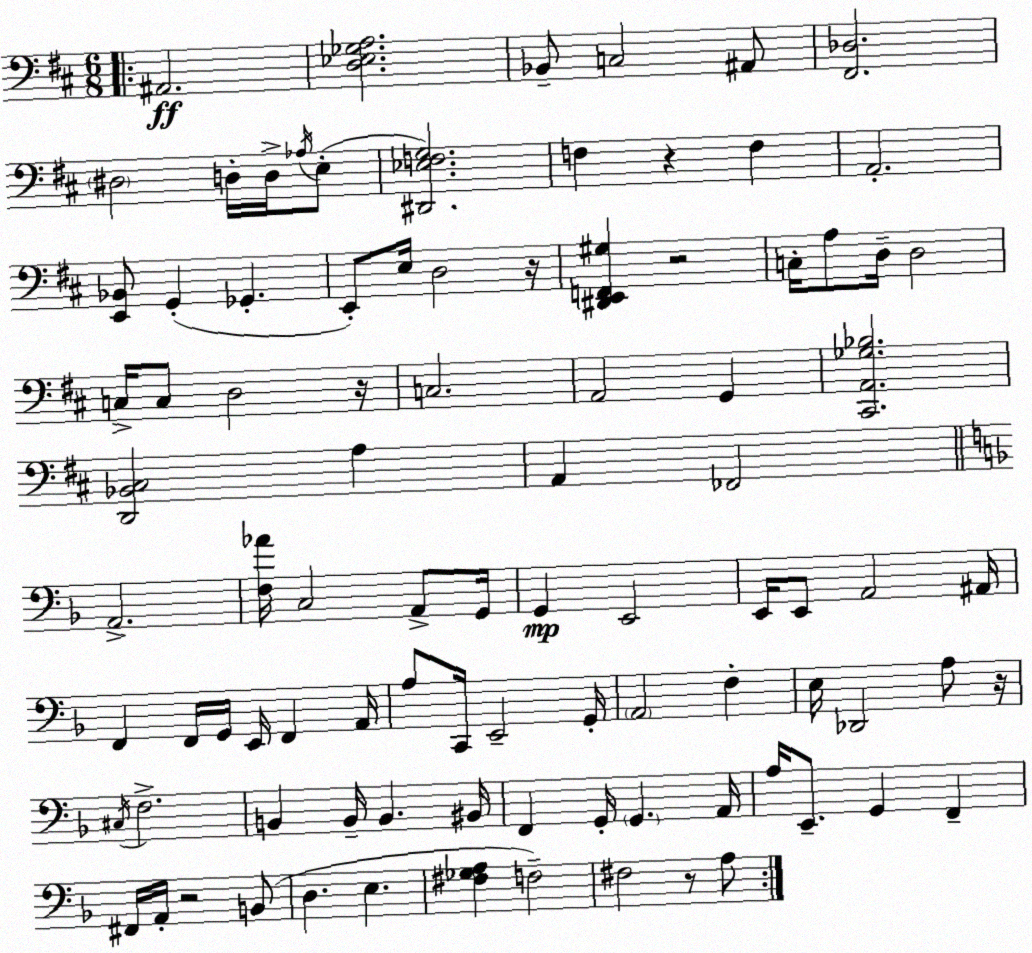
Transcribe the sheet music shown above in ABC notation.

X:1
T:
M:6/8
L:1/8
K:D clef=bass
|: !ff!^A,,6 | [D,_E,_G,A,]6 | !tenuto!_B,, =C,4 ^A,, | [F,,_D,]6 |
^D,4 .=D,/2 !accent!=D,/2 {/_A,/2} (.E, | [^D,,_E,=F,G,]6) | =F,2 z2 =F,2 | .A,,6 |
[E,,_B,,] (.G,,2 ._G,,3 | .E,,) E,/2 D,4 z/2 | [^D,,E,,=F,,^G,]2 z4 | .=C,/2 A, !tenuto!D,/2 D,4 |
!accent!=C,/2 =C, D,4 z/2 | =C,6 | A,,4 G,,2 | [C,,A,,_G,_B,]6 |
[D,,_B,,C,]4 A,2 | A,,2 _F,,4 ||
K:Dm clef=bass
!accent!A,,6 | [F,_A]/2 C,4 !accent!=A,, G,,/2 | !mp!G,,2 E,,4 | E,,/2 E,, A,,4 ^A,,/2 |
F,,2 F,,/2 G,,/2 E,,/2 F,,2 A,,/2 | A, C,,/2 !tenuto!E,,4 .G,,/2 | A,,4 .F,2 | E,/2 _D,,4 A, z/2 |
{/^C,/2} !accent!F,6 | =B,,2 !tenuto!=B,,/2 =B,,3 ^B,,/2 | F,,2 .G,,/2 G,,3 A,,/2 | A,/2 !tenuto!E,,3/2 G,,2 !tenuto!F,,2 |
^F,,/2 .A,,/2 z4 (=B,, | D,3 E,3 | [^F,_G,A,]2 !tenuto!=F,4) | ^F,4 z A, :|